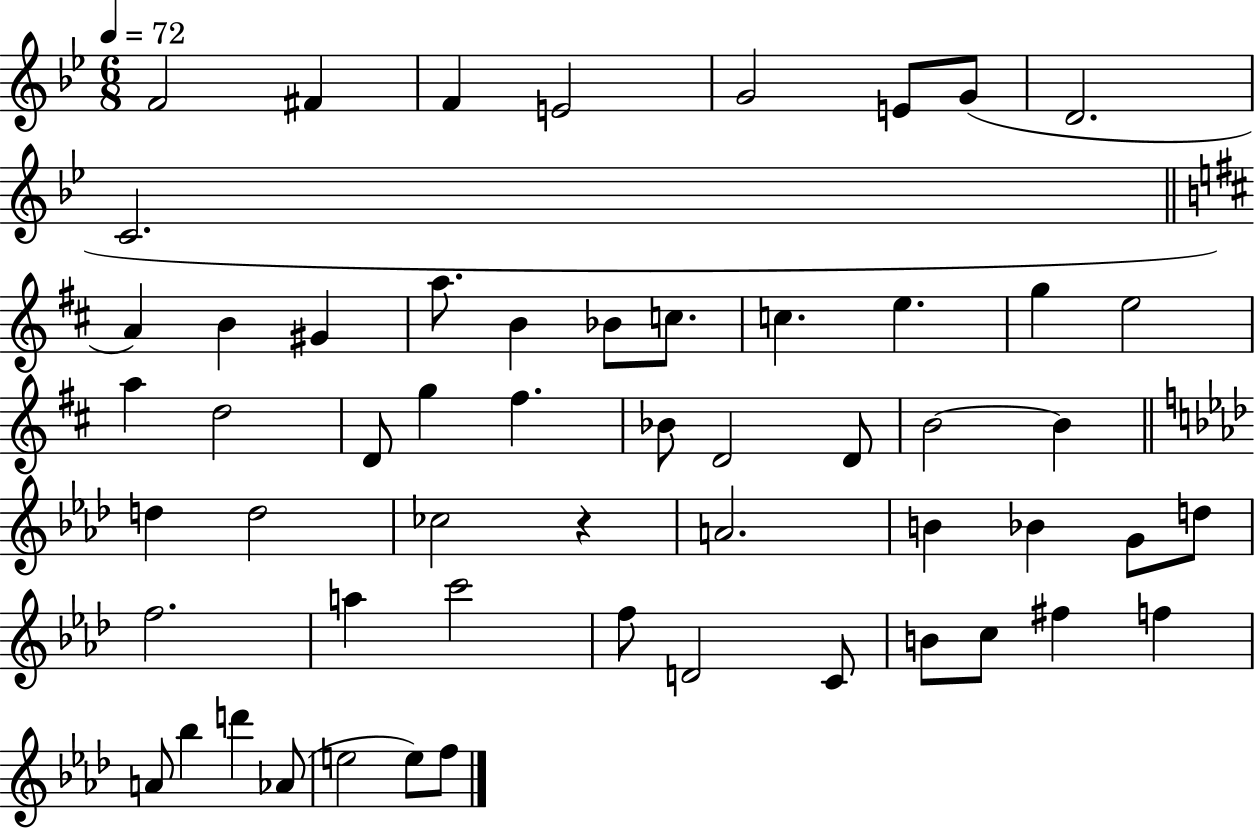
{
  \clef treble
  \numericTimeSignature
  \time 6/8
  \key bes \major
  \tempo 4 = 72
  f'2 fis'4 | f'4 e'2 | g'2 e'8 g'8( | d'2. | \break c'2. | \bar "||" \break \key d \major a'4) b'4 gis'4 | a''8. b'4 bes'8 c''8. | c''4. e''4. | g''4 e''2 | \break a''4 d''2 | d'8 g''4 fis''4. | bes'8 d'2 d'8 | b'2~ b'4 | \break \bar "||" \break \key f \minor d''4 d''2 | ces''2 r4 | a'2. | b'4 bes'4 g'8 d''8 | \break f''2. | a''4 c'''2 | f''8 d'2 c'8 | b'8 c''8 fis''4 f''4 | \break a'8 bes''4 d'''4 aes'8( | e''2 e''8) f''8 | \bar "|."
}